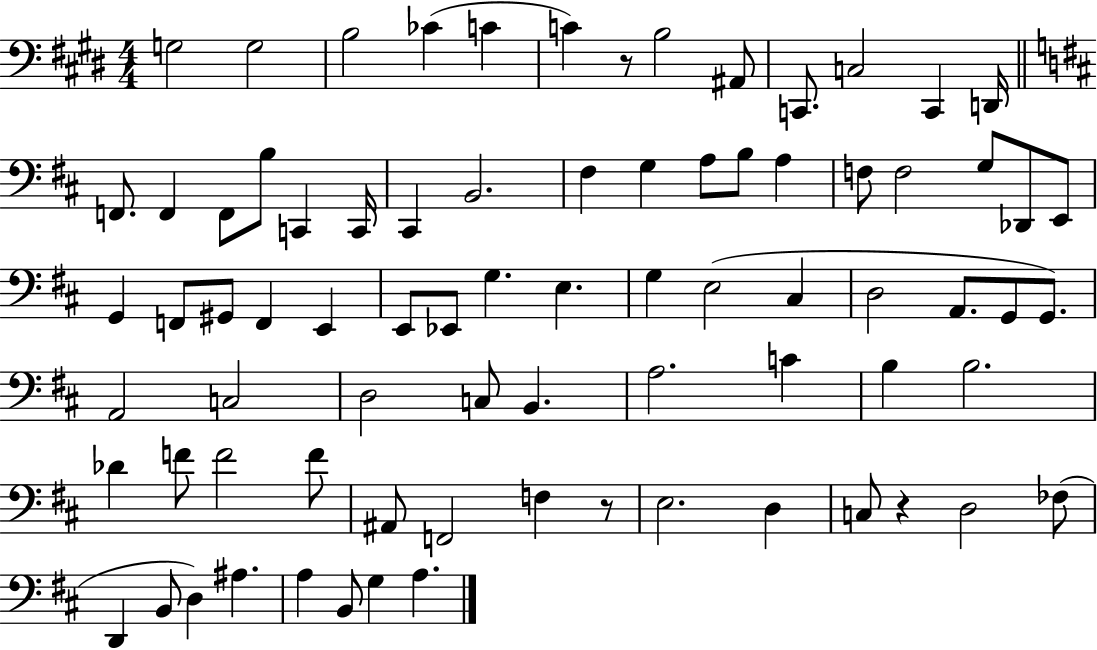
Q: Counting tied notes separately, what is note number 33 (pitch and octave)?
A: G#2